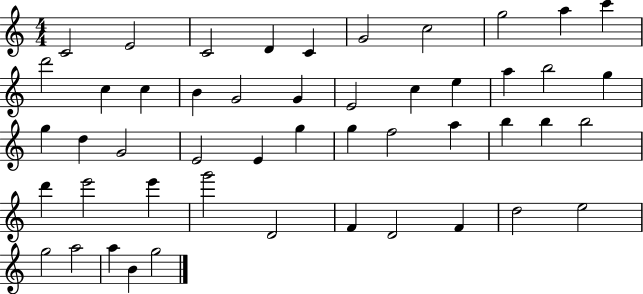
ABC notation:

X:1
T:
M:4/4
L:1/8
K:C
C4 E4 | C4 D2 C2 | G4 c4 | g4 a2 c'2 |
d'4 c2 c2 | B2 G4 G2 | E4 c2 e2 | a2 b4 g2 |
g2 d2 G4 | E4 E2 g2 | g2 f4 a2 | b2 b2 b4 |
d'2 e'4 e'2 | g'4 D4 | F2 D4 F2 | d4 e4 |
g4 a4 | a2 B2 g4 |]